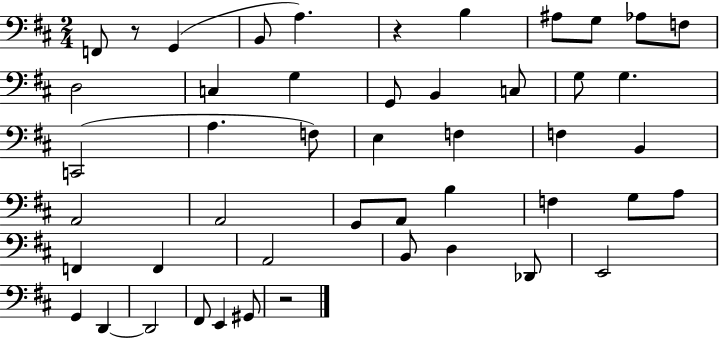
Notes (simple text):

F2/e R/e G2/q B2/e A3/q. R/q B3/q A#3/e G3/e Ab3/e F3/e D3/h C3/q G3/q G2/e B2/q C3/e G3/e G3/q. C2/h A3/q. F3/e E3/q F3/q F3/q B2/q A2/h A2/h G2/e A2/e B3/q F3/q G3/e A3/e F2/q F2/q A2/h B2/e D3/q Db2/e E2/h G2/q D2/q D2/h F#2/e E2/q G#2/e R/h